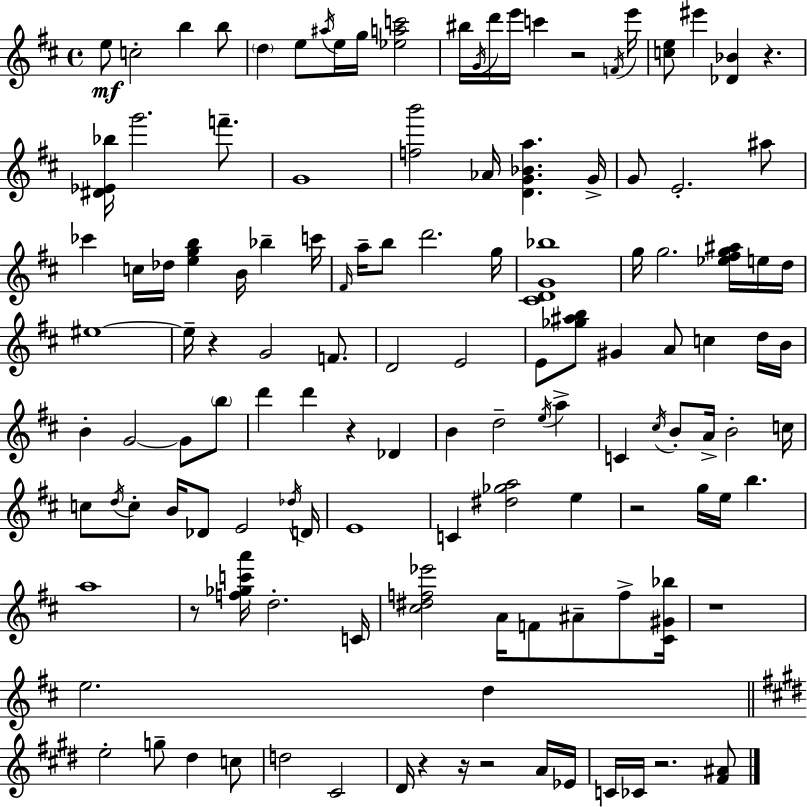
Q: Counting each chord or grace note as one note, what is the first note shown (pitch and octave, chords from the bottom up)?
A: E5